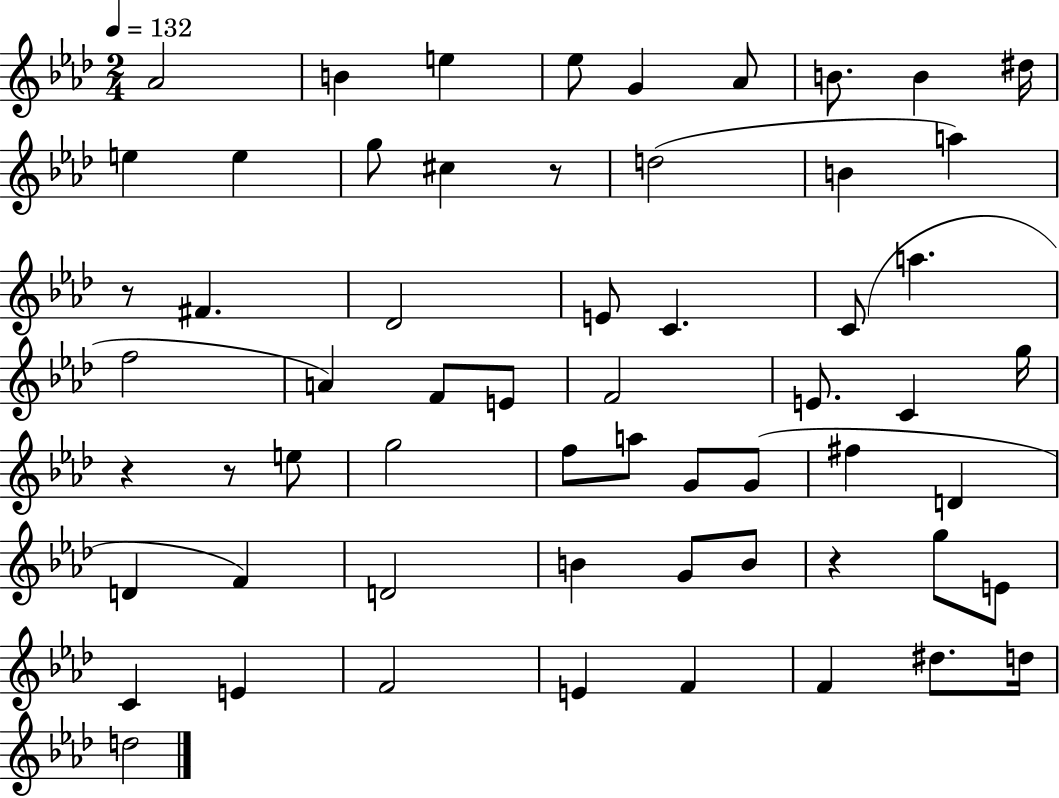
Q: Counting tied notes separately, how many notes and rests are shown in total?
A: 60